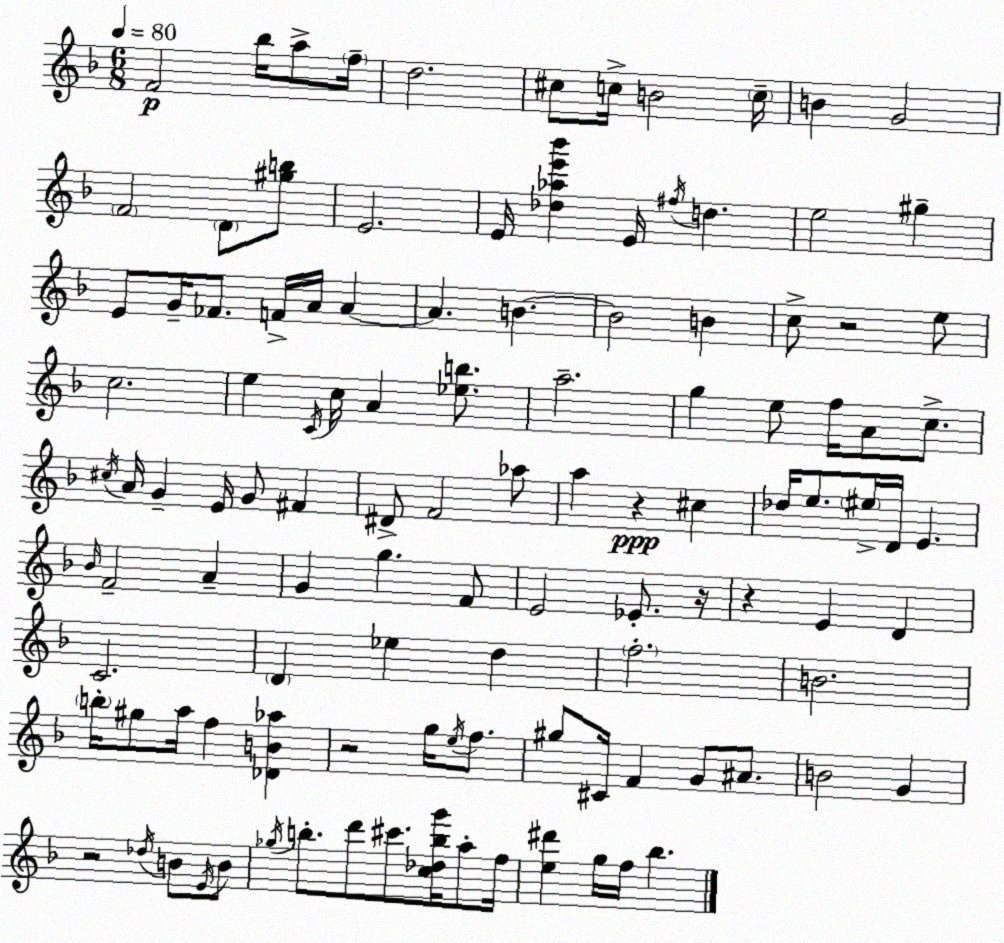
X:1
T:
M:6/8
L:1/8
Q:1/4=80
K:Dm
!p!F4 b/2 !accent!a !tenuto!f/2 | d6 | ^c !accent!=c/2 =B4 !tenuto!=c/2 | =B2 G4 |
F4 D [^g=b] | E6 | E/2 [_d_ae'b']2 E/2 {/^f/2} =d3 | e4 !tenuto!^g2 |
E !tenuto!G/2 _F3/2 !accent!=F/2 A/2 A2- | A3 =B3- | =B4 =B2 | !accent!c z4 e |
c6 | e2 {/C/2} c/2 A2 [_e=b]3/2 | !tenuto!a6 | g2 e f/2 A !accent!c3/2 |
{/^c/2} A/2 !tenuto!G2 E/2 G ^F2 | !accent!^D F4 _a | a2 !ppp!z2 ^c2 | _d/2 e3/2 !accent!^e/2 =D/2 =E3 |
{B/2} !tenuto!F4 !tenuto!A2 | G2 g3 F | E4 ._E3/2 z/2 | z2 E2 D2 |
C6 | D2 _e2 d2 | .f6 | =B6 |
.=b/2 ^g a/2 f2 [_D=B_a]2 | z4 g/2 {/e/2} f3/2 | ^g ^C/2 F2 =G ^A3/2 | =B4 G2 |
z4 {/_d/2} =B {/E/2} =B | {/_g/2} .=b3/2 d' ^c'3/2 [=c_d=b=g']/2 .a f/2 | [e^d']2 g/2 f/2 b3 |]